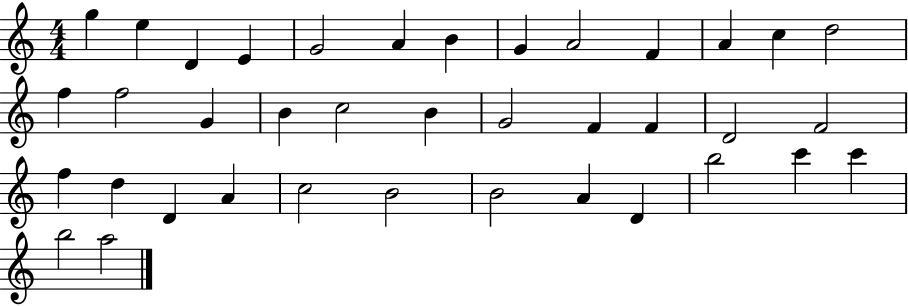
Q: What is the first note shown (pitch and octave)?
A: G5